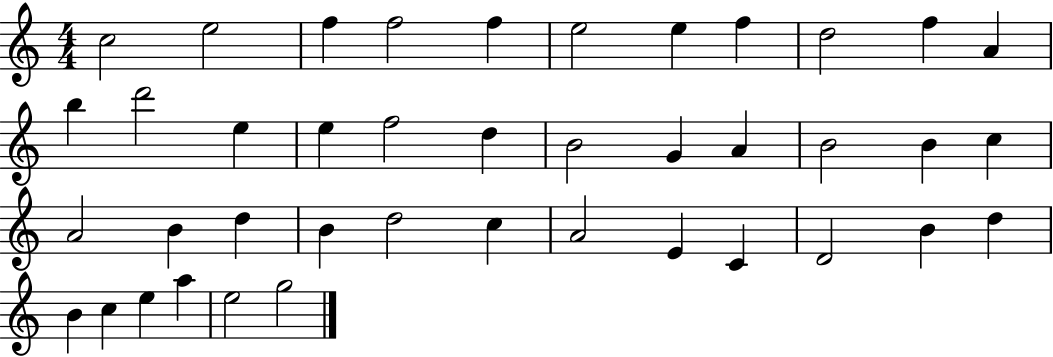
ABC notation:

X:1
T:
M:4/4
L:1/8
K:C
c4 e4 | f2 f4 f2 | e4 e2 f2 | d4 f2 A2 |
b2 d'4 e2 | e2 f4 d2 | B4 G2 A2 | B4 B2 c2 |
A4 B2 d2 | B2 d4 c2 | A4 E2 C2 | D4 B2 d2 |
B2 c2 e2 a2 | e4 g4 |]